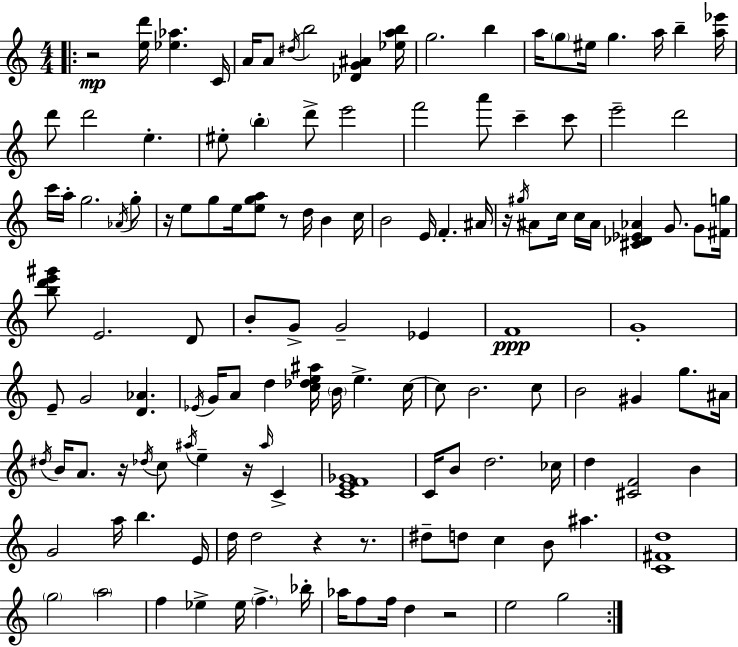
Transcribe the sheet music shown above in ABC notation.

X:1
T:
M:4/4
L:1/8
K:C
|: !mp!z4 [ed']/2 [_e_a]3 C/2 | A/2 A {/^d/2} b4 [_DG^A]2 [_e=ab]/2 | g6 b2 | a/2 g ^e/2 g3 a/2 !tenuto!b2 [a_e']/2 |
d' d'4 .e3 | .^e .b2 !accent!d' =e'4 | f'4 a' !tenuto!c'2 c' | !tenuto!e'4 d'4 |
c'/2 .a/2 g6 {/_A/2} .g | z/2 e g e/2 [ega] z d/2 B2 c/2 | B4 E/2 .F3 ^A/2 | z/2 {/^g/2} ^A c/2 c/2 ^A/2 [^C_D_E_A]2 =G3/2 =G [^F=g]/2 |
[bd'e'^g'] E6 D | .B !accent!G !tenuto!G4 _E2 | !ppp!F8 | .G8 |
!tenuto!E G4 [D_A]3 | {/_E/2} G/2 A d2 [c_d=e^a]/2 B/2 !accent!=e3 c/2- | c B6 c | B4 ^G2 =g3/2 ^A/2 |
{/^d/2} B/2 A3/2 z/2 {/_d/2} c {/^a/2} !tenuto!e2 z/2 {^a/2} !accent!C2 | [CEF_G]8 | C/2 B d6 _c/2 | d2 [^CF]4 B2 |
G4 a/2 b3 E/2 | d/2 d4 z2 z3/2 | !tenuto!^d =d c2 B ^a3 | [C^Fd]8 |
g4 a4 | f2 !accent!_e2 _e/2 !accent!f3 ._b/2 | _a/2 f f/2 d2 z4 | e4 g4 :|